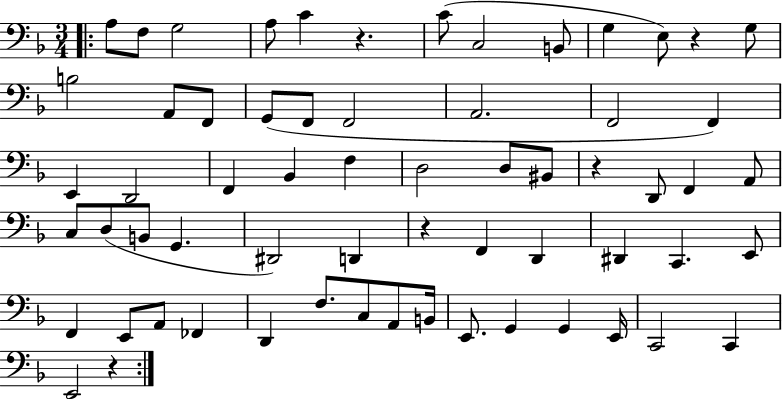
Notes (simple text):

A3/e F3/e G3/h A3/e C4/q R/q. C4/e C3/h B2/e G3/q E3/e R/q G3/e B3/h A2/e F2/e G2/e F2/e F2/h A2/h. F2/h F2/q E2/q D2/h F2/q Bb2/q F3/q D3/h D3/e B#2/e R/q D2/e F2/q A2/e C3/e D3/e B2/e G2/q. D#2/h D2/q R/q F2/q D2/q D#2/q C2/q. E2/e F2/q E2/e A2/e Fb2/q D2/q F3/e. C3/e A2/e B2/s E2/e. G2/q G2/q E2/s C2/h C2/q E2/h R/q